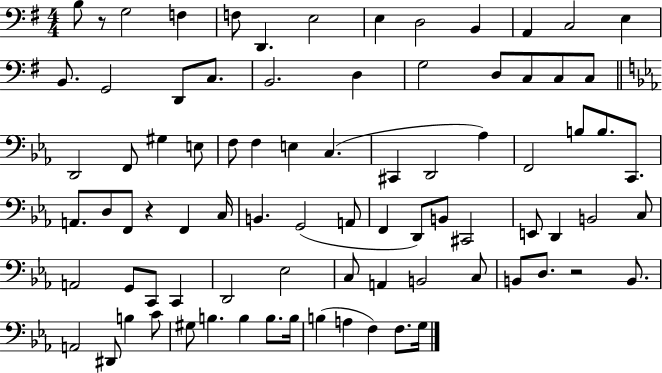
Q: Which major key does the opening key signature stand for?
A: G major